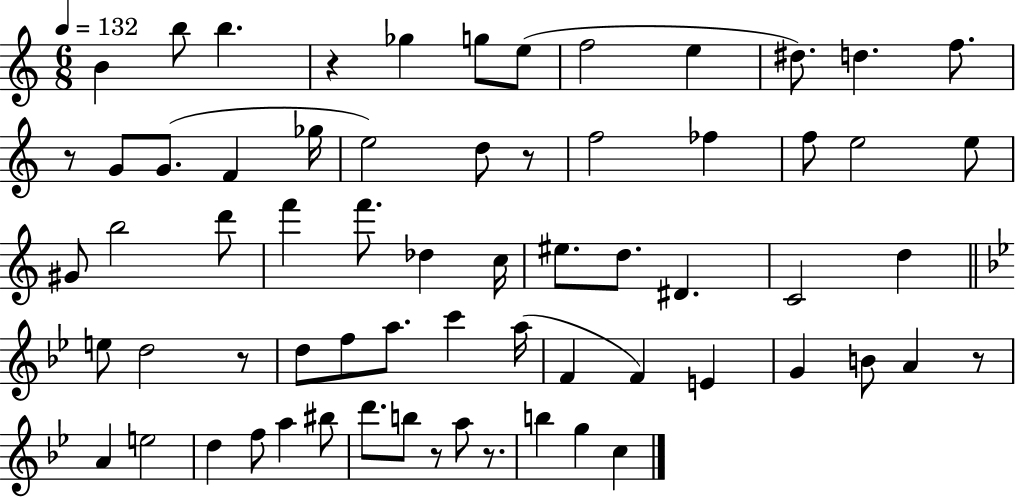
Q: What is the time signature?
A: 6/8